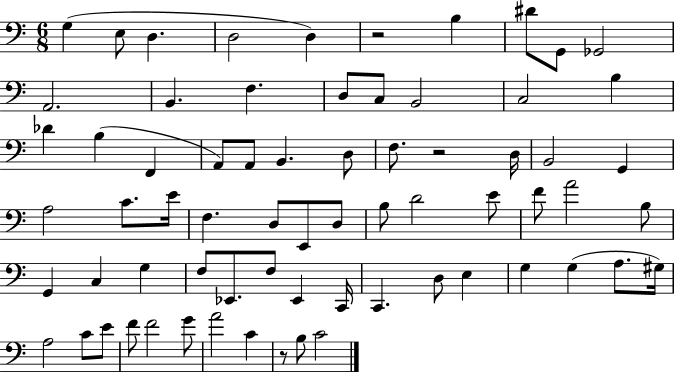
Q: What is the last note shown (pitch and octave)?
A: C4